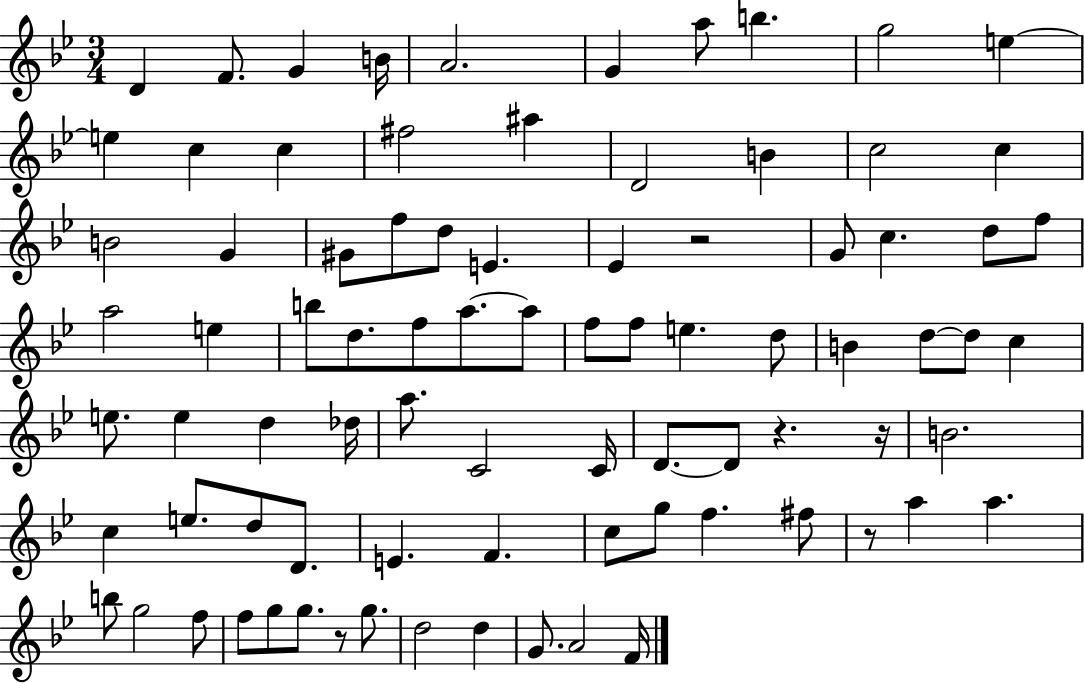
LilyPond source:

{
  \clef treble
  \numericTimeSignature
  \time 3/4
  \key bes \major
  d'4 f'8. g'4 b'16 | a'2. | g'4 a''8 b''4. | g''2 e''4~ | \break e''4 c''4 c''4 | fis''2 ais''4 | d'2 b'4 | c''2 c''4 | \break b'2 g'4 | gis'8 f''8 d''8 e'4. | ees'4 r2 | g'8 c''4. d''8 f''8 | \break a''2 e''4 | b''8 d''8. f''8 a''8.~ a''8 | f''8 f''8 e''4. d''8 | b'4 d''8~ d''8 c''4 | \break e''8. e''4 d''4 des''16 | a''8. c'2 c'16 | d'8.~ d'8 r4. r16 | b'2. | \break c''4 e''8. d''8 d'8. | e'4. f'4. | c''8 g''8 f''4. fis''8 | r8 a''4 a''4. | \break b''8 g''2 f''8 | f''8 g''8 g''8. r8 g''8. | d''2 d''4 | g'8. a'2 f'16 | \break \bar "|."
}